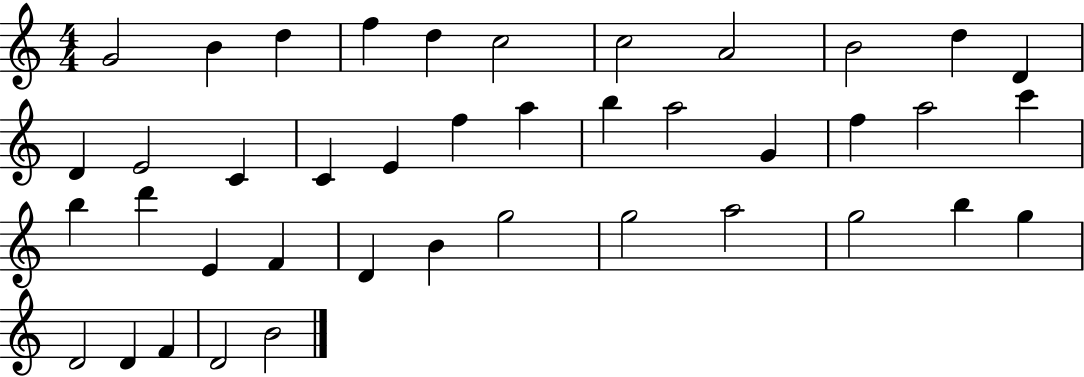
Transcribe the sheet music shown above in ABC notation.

X:1
T:
M:4/4
L:1/8
K:C
G4 B2 d2 | f2 d2 c4 | c4 A4 | B4 d2 D2 |
D2 E4 C2 | C2 E2 f2 a2 | b2 a4 G2 | f2 a4 c'2 |
b2 d'2 E2 F2 | D2 B2 g4 | g4 a4 | g4 b2 g2 |
D4 D2 F2 | D4 B4 |]